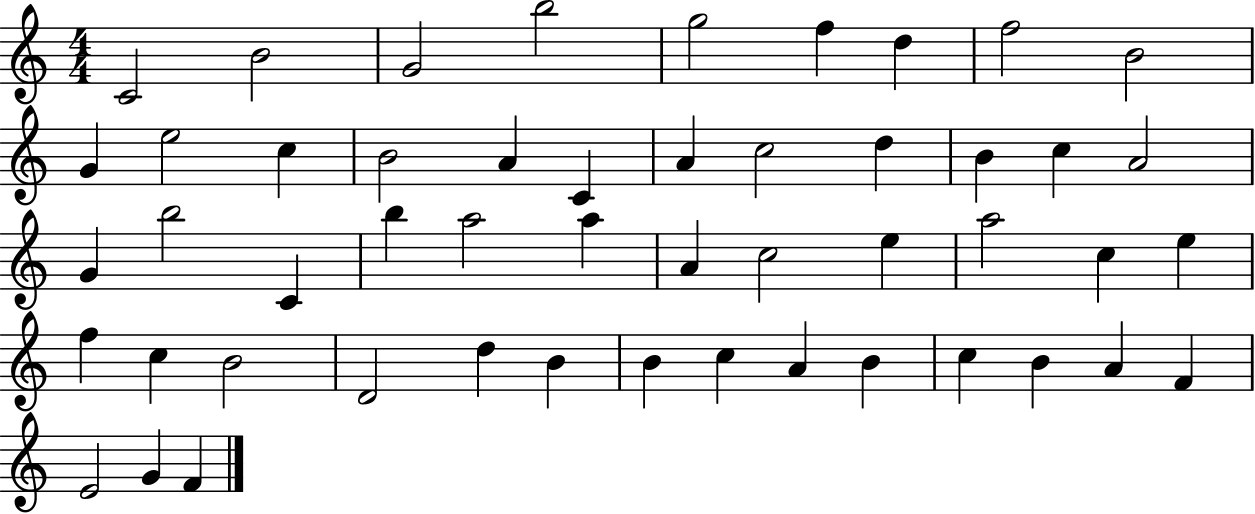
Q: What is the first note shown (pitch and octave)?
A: C4